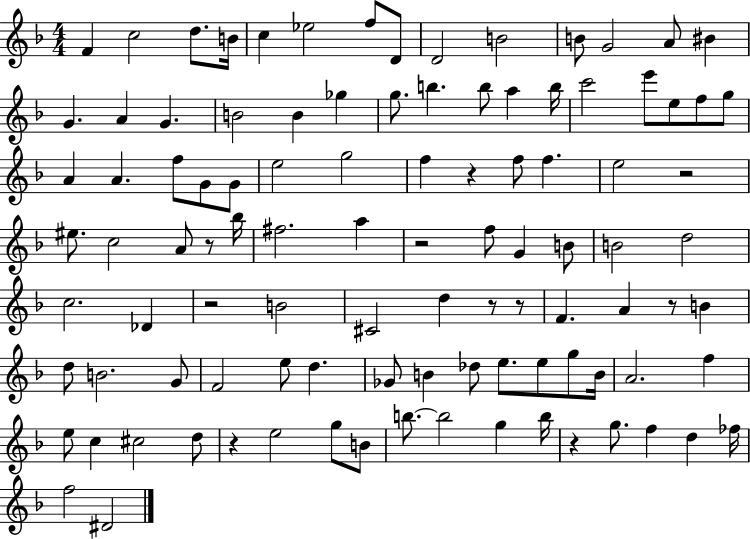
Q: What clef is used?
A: treble